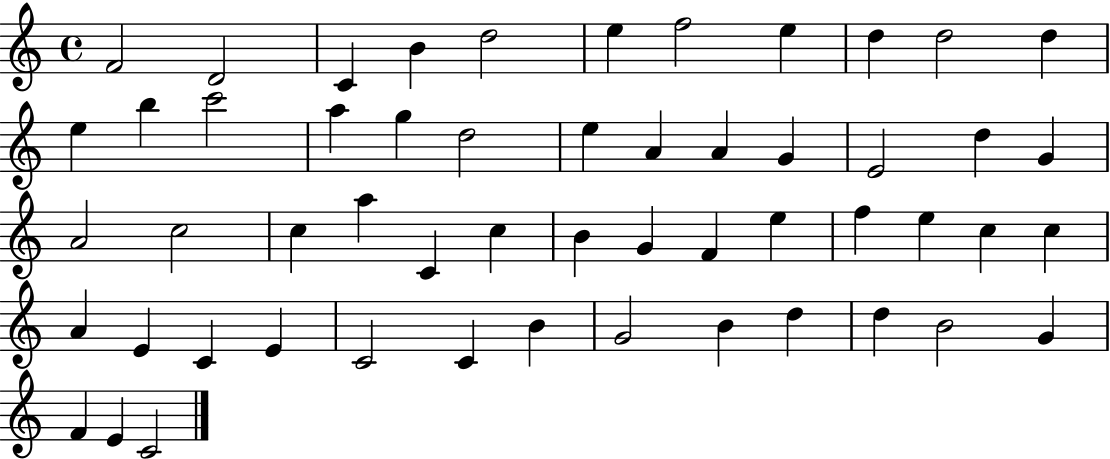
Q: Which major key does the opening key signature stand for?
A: C major